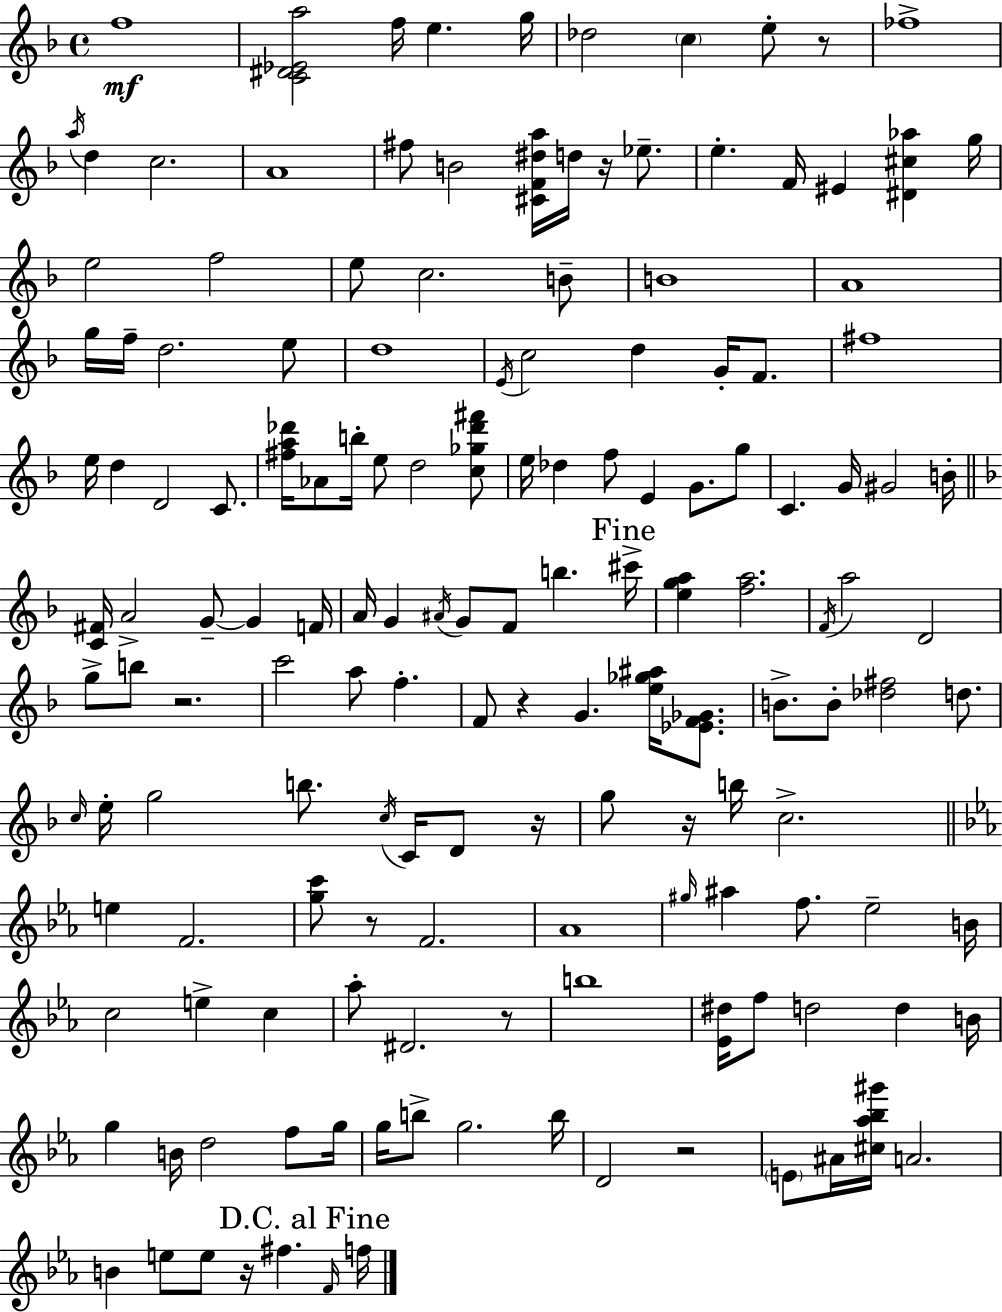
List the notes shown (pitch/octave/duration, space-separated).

F5/w [C4,D#4,Eb4,A5]/h F5/s E5/q. G5/s Db5/h C5/q E5/e R/e Fb5/w {A5/s} D5/q C5/h. A4/w F#5/e B4/h [C#4,F4,D#5,A5]/s D5/s R/s Eb5/e. E5/q. F4/s E#4/q [D#4,C#5,Ab5]/q G5/s E5/h F5/h E5/e C5/h. B4/e B4/w A4/w G5/s F5/s D5/h. E5/e D5/w {E4/s} C5/h D5/q G4/s F4/e. F#5/w E5/s D5/q D4/h C4/e. [F#5,A5,Db6]/s Ab4/e B5/s E5/e D5/h [C5,Gb5,Db6,F#6]/e E5/s Db5/q F5/e E4/q G4/e. G5/e C4/q. G4/s G#4/h B4/s [C4,F#4]/s A4/h G4/e G4/q F4/s A4/s G4/q {A#4/s} G4/e F4/e B5/q. C#6/s [E5,G5,A5]/q [F5,A5]/h. {F4/s} A5/h D4/h G5/e B5/e R/h. C6/h A5/e F5/q. F4/e R/q G4/q. [E5,Gb5,A#5]/s [Eb4,F4,Gb4]/e. B4/e. B4/e [Db5,F#5]/h D5/e. {C5/s} E5/s G5/h B5/e. {C5/s} C4/s D4/e R/s G5/e R/s B5/s C5/h. E5/q F4/h. [G5,C6]/e R/e F4/h. Ab4/w {G#5/s} A#5/q F5/e. Eb5/h B4/s C5/h E5/q C5/q Ab5/e D#4/h. R/e B5/w [Eb4,D#5]/s F5/e D5/h D5/q B4/s G5/q B4/s D5/h F5/e G5/s G5/s B5/e G5/h. B5/s D4/h R/h E4/e A#4/s [C#5,Ab5,Bb5,G#6]/s A4/h. B4/q E5/e E5/e R/s F#5/q. {F4/s} F5/s